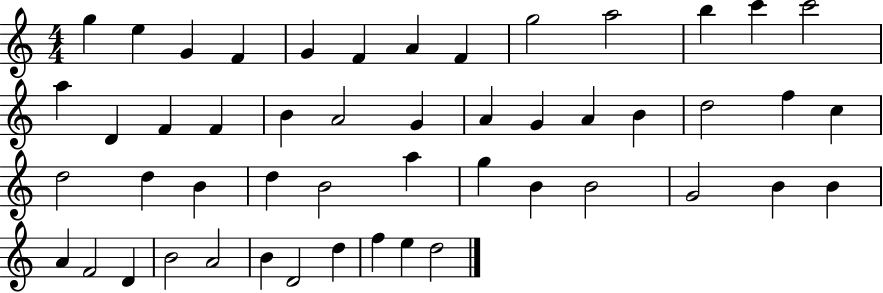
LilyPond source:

{
  \clef treble
  \numericTimeSignature
  \time 4/4
  \key c \major
  g''4 e''4 g'4 f'4 | g'4 f'4 a'4 f'4 | g''2 a''2 | b''4 c'''4 c'''2 | \break a''4 d'4 f'4 f'4 | b'4 a'2 g'4 | a'4 g'4 a'4 b'4 | d''2 f''4 c''4 | \break d''2 d''4 b'4 | d''4 b'2 a''4 | g''4 b'4 b'2 | g'2 b'4 b'4 | \break a'4 f'2 d'4 | b'2 a'2 | b'4 d'2 d''4 | f''4 e''4 d''2 | \break \bar "|."
}